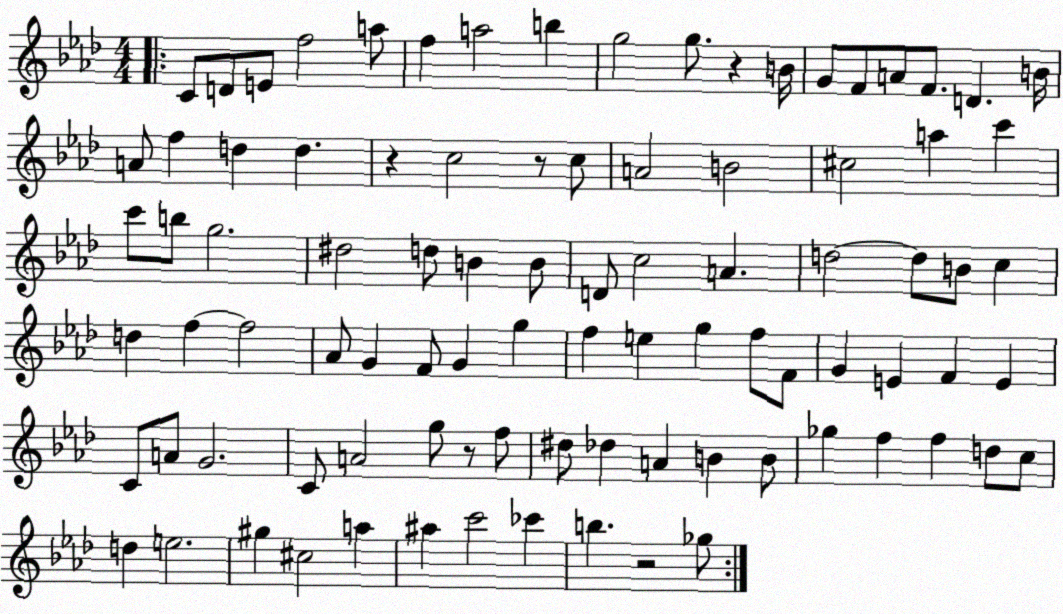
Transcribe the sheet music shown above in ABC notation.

X:1
T:
M:4/4
L:1/8
K:Ab
|: C =D =E f4 =a | f2 =a4 =b2 | g4 g3/2 z2 =B/2 | G F =A F3/2 =D3 =B/2 |
=A f2 =d2 =d3 | z2 c4 z c | =A4 =B4 | ^c4 =a2 =c'2 |
c' =b g6 | ^d4 =d =B2 =B | =D c4 =A3 | =d4- =d =B c2 |
=d2 f2- f4 | A G2 F G2 g2 | f2 =e2 g2 f F | G2 =E2 F2 =E2 |
C =A G6 | C =A4 g z f | ^d _d2 =A2 =B2 =B | _g2 f2 f2 =d c |
=d2 =e6 | ^g2 ^c4 =a2 | ^a2 c'4 _c'2 | =b3 z4 _g :|